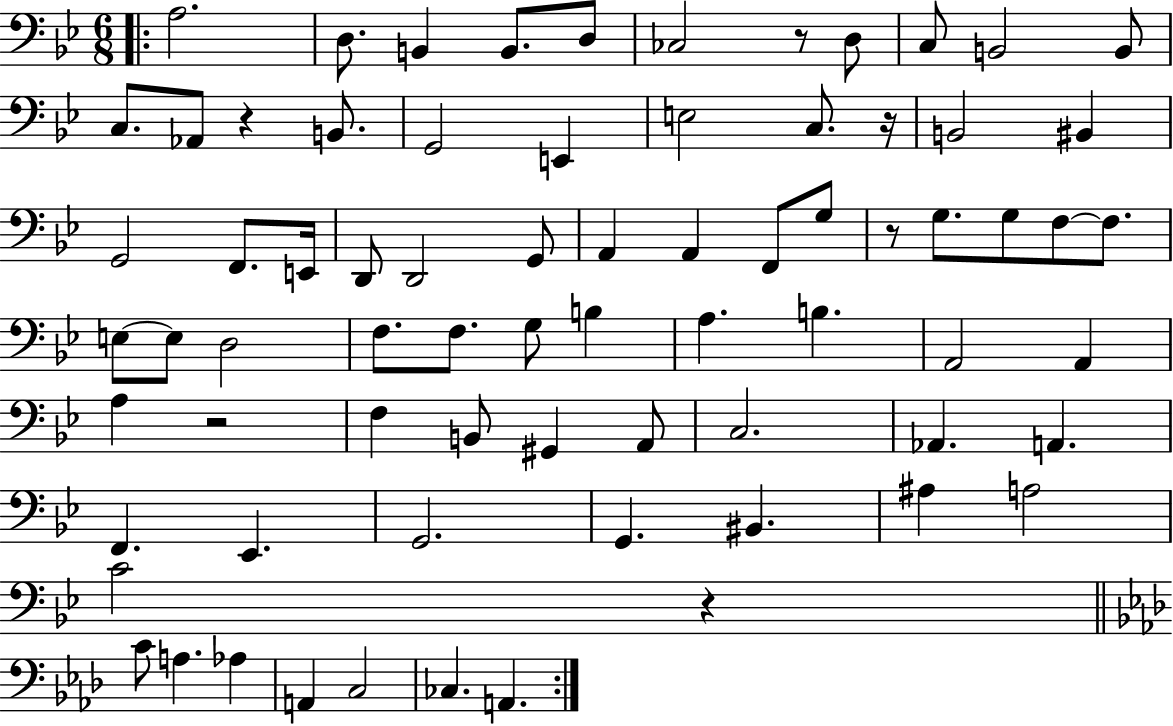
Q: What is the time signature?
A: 6/8